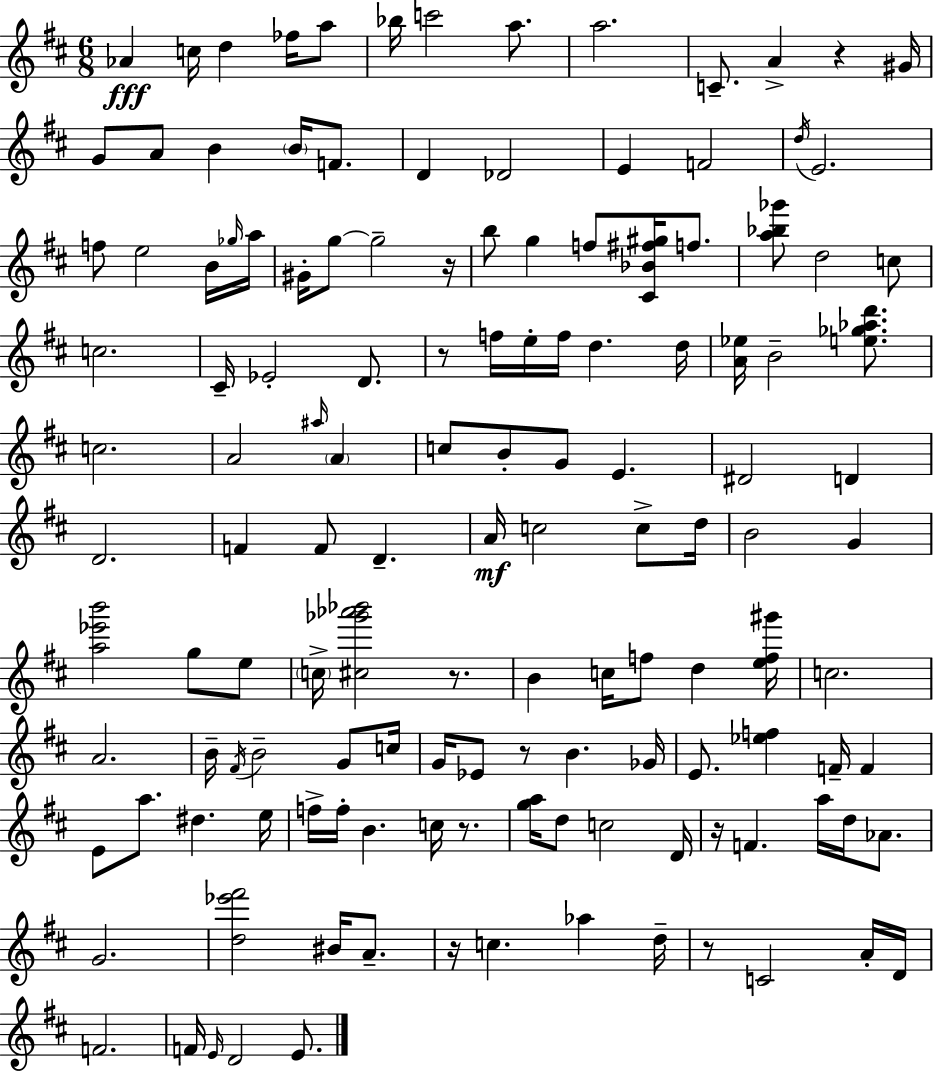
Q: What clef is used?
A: treble